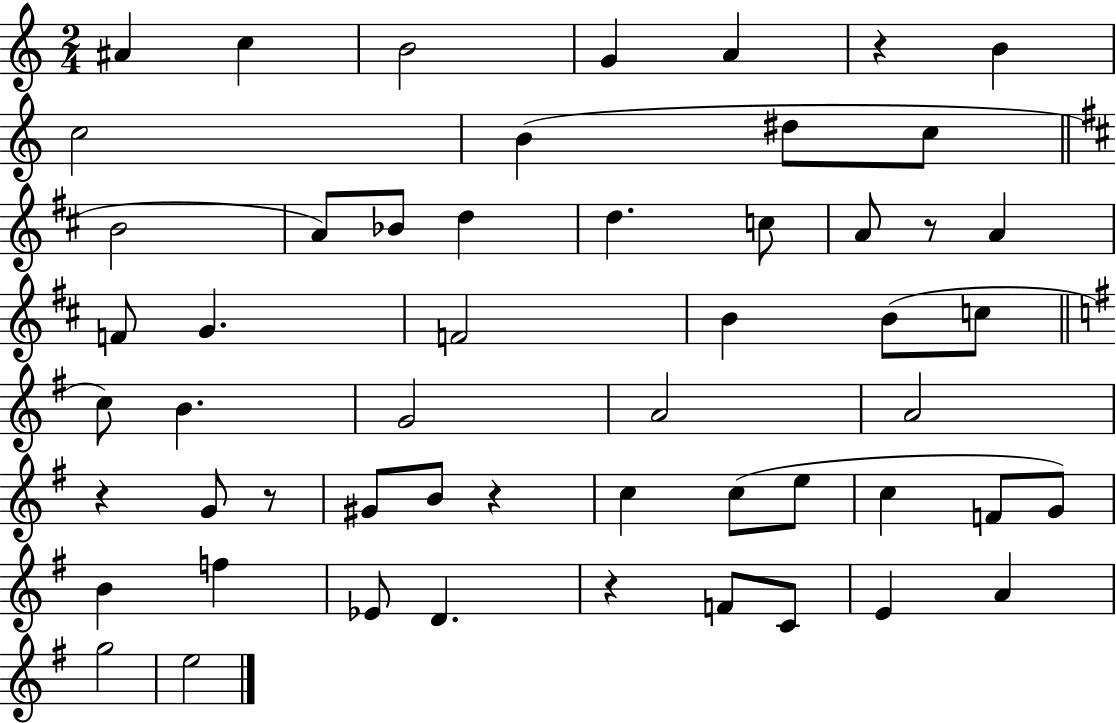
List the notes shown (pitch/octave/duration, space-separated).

A#4/q C5/q B4/h G4/q A4/q R/q B4/q C5/h B4/q D#5/e C5/e B4/h A4/e Bb4/e D5/q D5/q. C5/e A4/e R/e A4/q F4/e G4/q. F4/h B4/q B4/e C5/e C5/e B4/q. G4/h A4/h A4/h R/q G4/e R/e G#4/e B4/e R/q C5/q C5/e E5/e C5/q F4/e G4/e B4/q F5/q Eb4/e D4/q. R/q F4/e C4/e E4/q A4/q G5/h E5/h